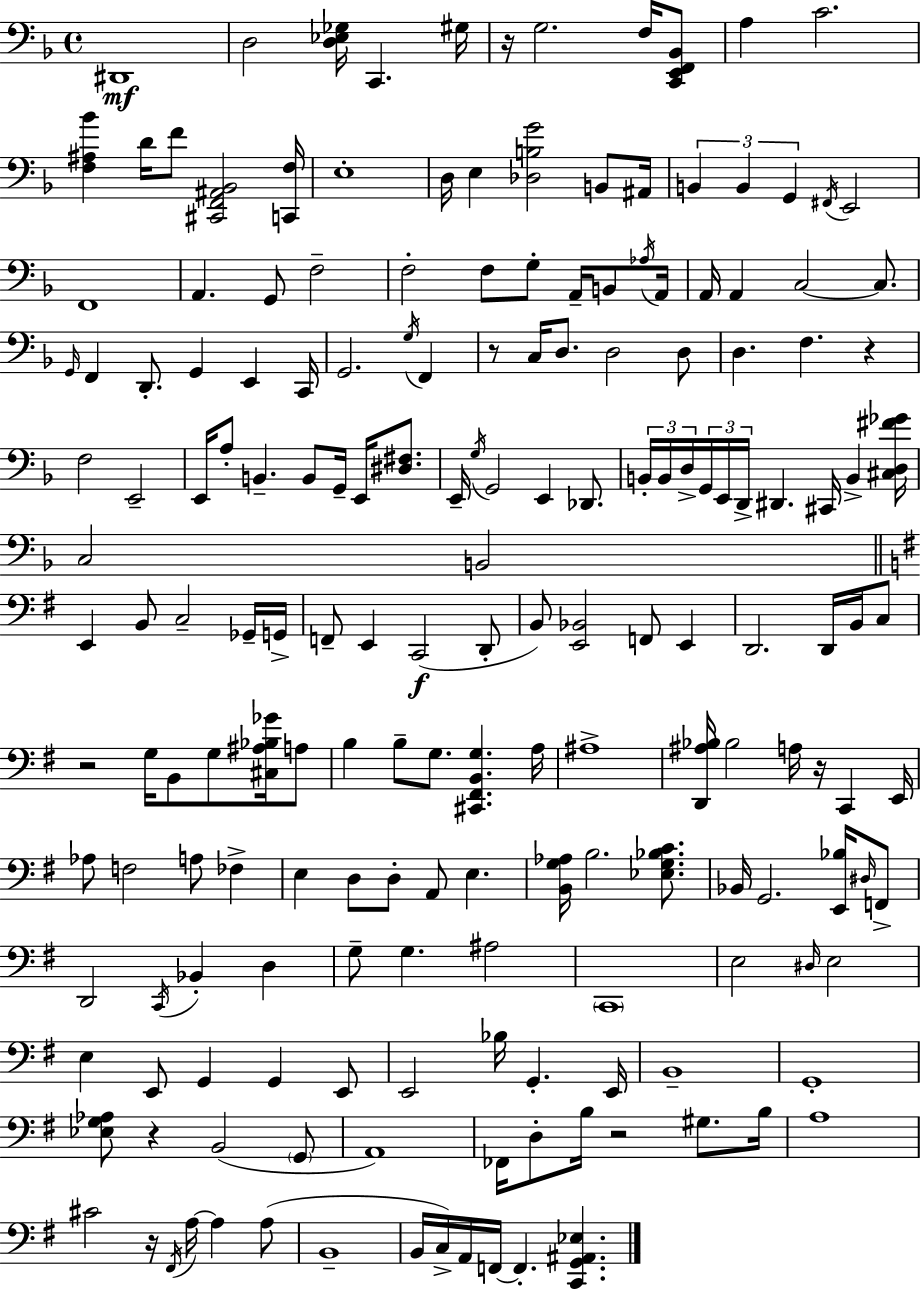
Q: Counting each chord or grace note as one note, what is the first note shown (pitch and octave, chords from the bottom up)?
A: D#2